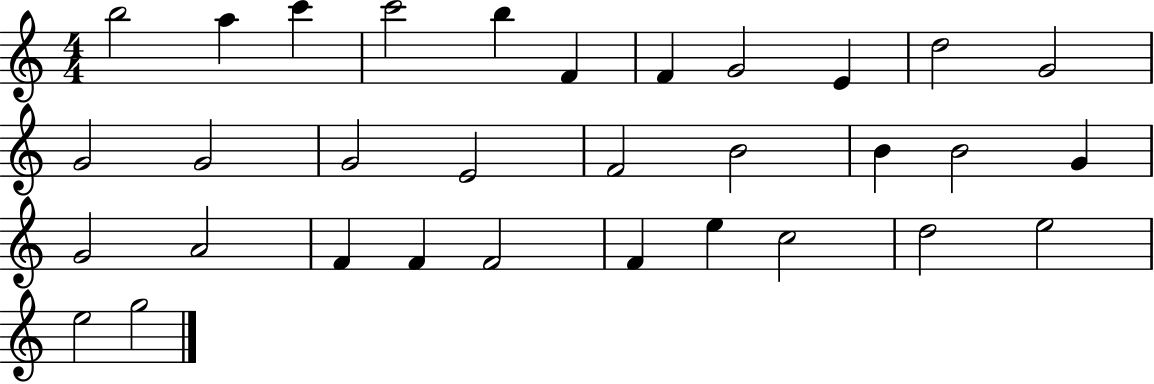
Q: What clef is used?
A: treble